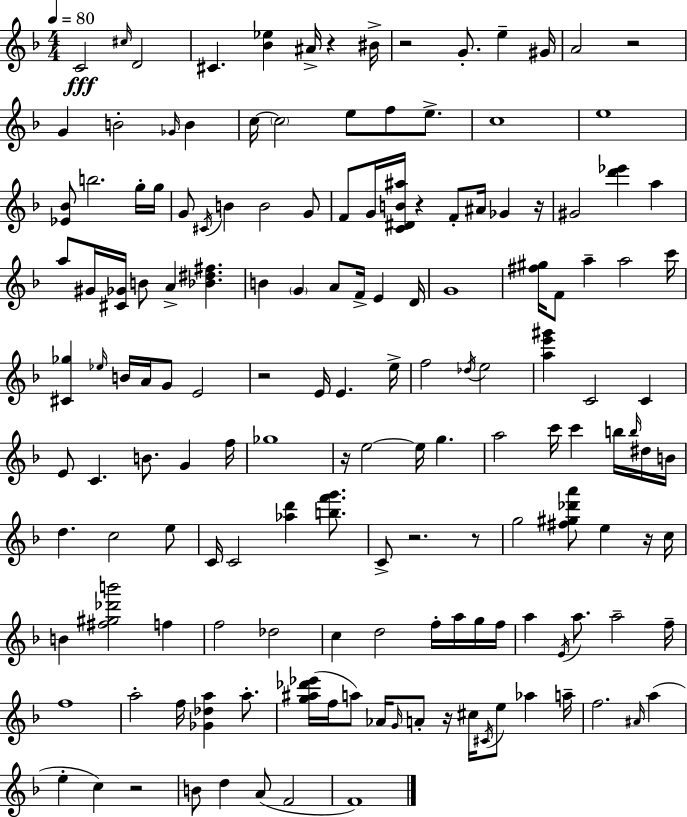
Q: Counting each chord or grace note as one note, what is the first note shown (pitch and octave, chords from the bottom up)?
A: C4